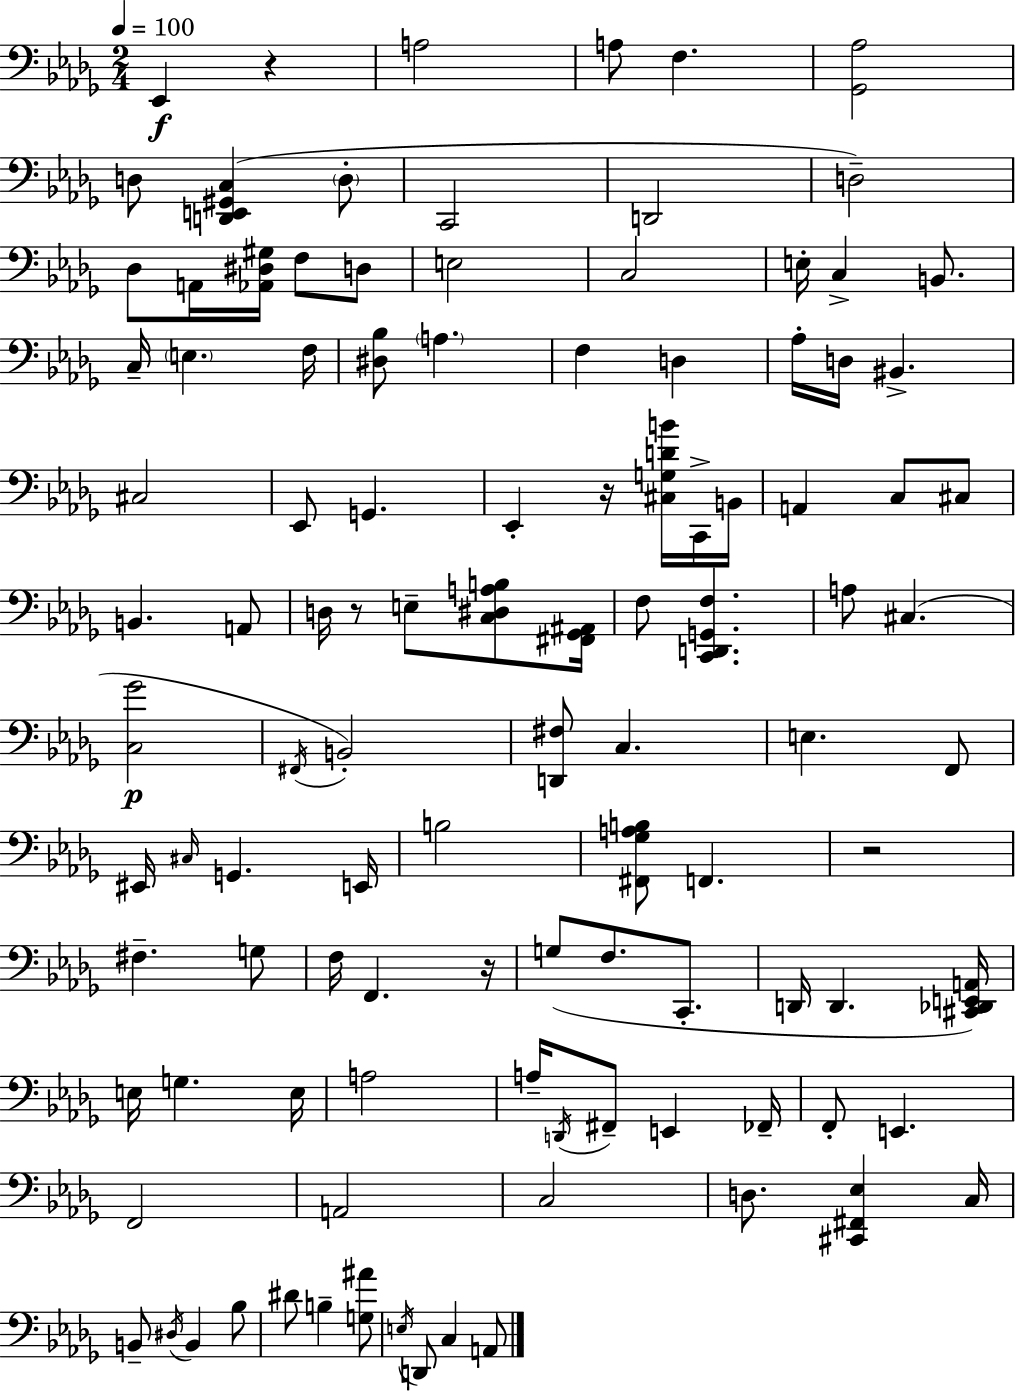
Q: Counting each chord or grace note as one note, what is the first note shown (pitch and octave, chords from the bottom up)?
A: Eb2